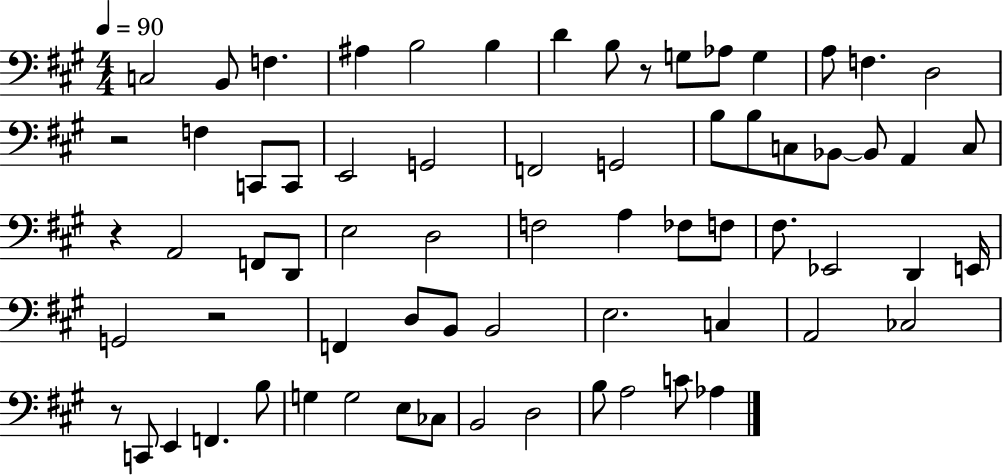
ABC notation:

X:1
T:
M:4/4
L:1/8
Q:1/4=90
K:A clef=bass
=C,4 B,, =F,3 | ^A,2 B,4 B,2 | D2 B, z =G, _A, =G,2 | A, =F,3 D,4 |
z4 =F,2 =C,, =C,, | E,,4 =G,,4 | =F,,4 =G,,4 | B, B, =C, _B,,- _B,, A,,2 =C, |
z2 A,,4 =F,, D,, | E,4 D,4 | =F,4 A,2 _F, =F, | F,3/2 _E,,4 D,,2 =E,,/2 |
=G,,4 z4 | =F,,2 D, B,, B,,4 | E,6 =C,2 | A,,4 _C,4 |
z =C,, E,,2 =F,,3 B, | =G,2 =G,4 E, _C, | B,,4 D,4 | B, A,4 =C _A,2 |]